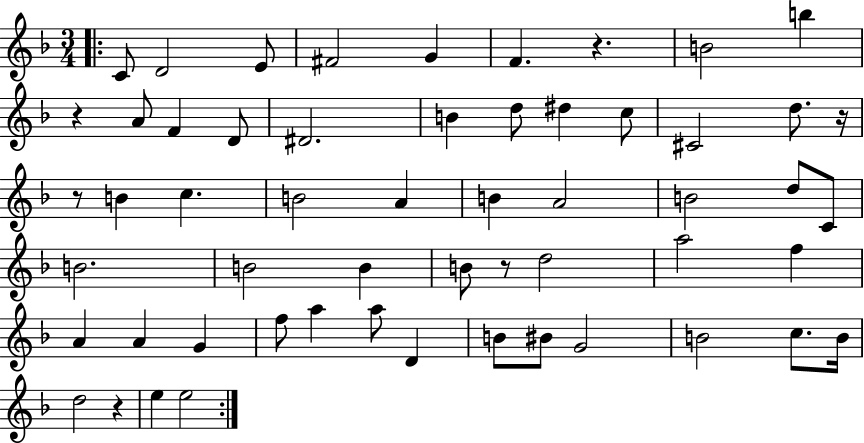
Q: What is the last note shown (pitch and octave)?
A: E5